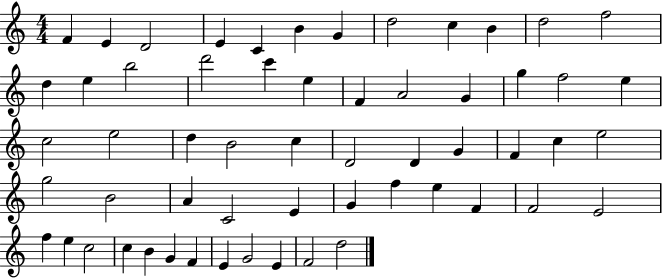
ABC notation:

X:1
T:
M:4/4
L:1/8
K:C
F2 E2 D4 | E2 C2 B2 G2 | d4 c2 B2 | d4 f4 |
d2 e2 b4 | d'4 c'2 e2 | F2 A4 G2 | g2 f4 e2 |
c4 e4 | d2 B4 c2 | D4 D2 G2 | F2 c2 e4 |
g4 B4 | A2 C4 E2 | G2 f2 e2 F2 | F4 E4 |
f2 e2 c4 | c2 B2 G2 F2 | E2 G4 E2 | F4 d4 |]